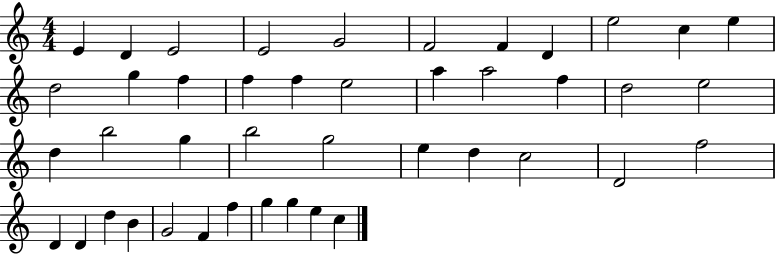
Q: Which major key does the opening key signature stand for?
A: C major